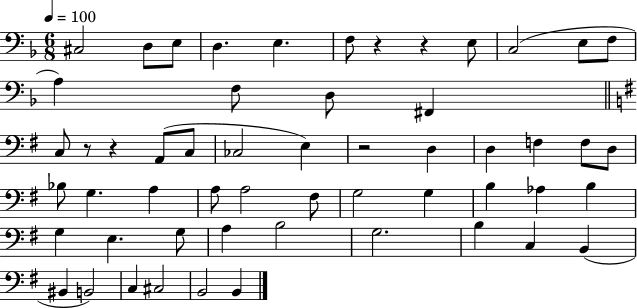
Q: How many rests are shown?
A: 5